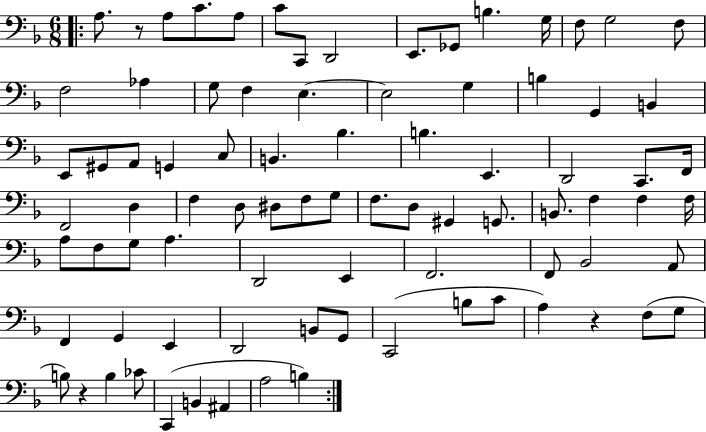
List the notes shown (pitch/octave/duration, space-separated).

A3/e. R/e A3/e C4/e. A3/e C4/e C2/e D2/h E2/e. Gb2/e B3/q. G3/s F3/e G3/h F3/e F3/h Ab3/q G3/e F3/q E3/q. E3/h G3/q B3/q G2/q B2/q E2/e G#2/e A2/e G2/q C3/e B2/q. Bb3/q. B3/q. E2/q. D2/h C2/e. F2/s F2/h D3/q F3/q D3/e D#3/e F3/e G3/e F3/e. D3/e G#2/q G2/e. B2/e. F3/q F3/q F3/s A3/e F3/e G3/e A3/q. D2/h E2/q F2/h. F2/e Bb2/h A2/e F2/q G2/q E2/q D2/h B2/e G2/e C2/h B3/e C4/e A3/q R/q F3/e G3/e B3/e R/q B3/q Cb4/e C2/q B2/q A#2/q A3/h B3/q